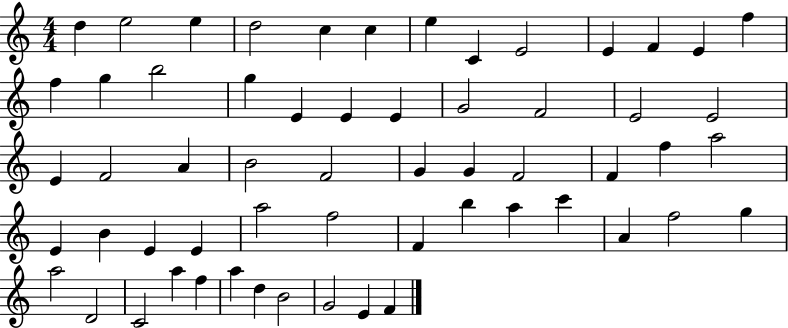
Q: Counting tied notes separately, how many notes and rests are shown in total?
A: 59